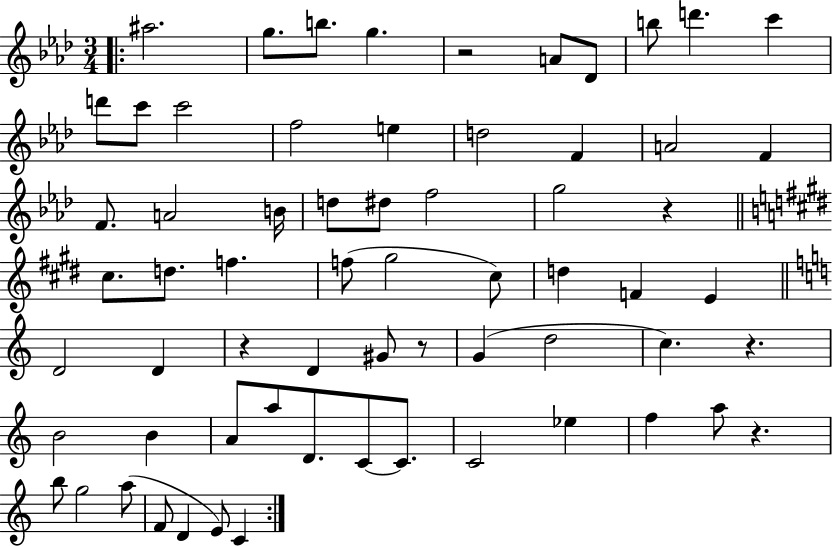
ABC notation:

X:1
T:
M:3/4
L:1/8
K:Ab
|: ^a6 | g3/2 =b3/2 g3 | z4 =A D | =b =d'3 c'2 |
=d' c' c'4 | f4 =e2 | =d4 F2 | =A4 F2 |
F3/2 =A4 =B/2 | =d ^d f4 | g4 z2 ||
K:E
c3/2 =d3/2 =f3 | (=f g4 c) | =d2 =F2 E2 ||
K:C
D4 D2 | z2 D2 ^G z | (G2 d4 | c3) z3 |
B4 B2 | A a D3/2 C- C3/2 | C4 _e2 | f2 a z3 |
b g4 (a | F D2 E) C2 :|